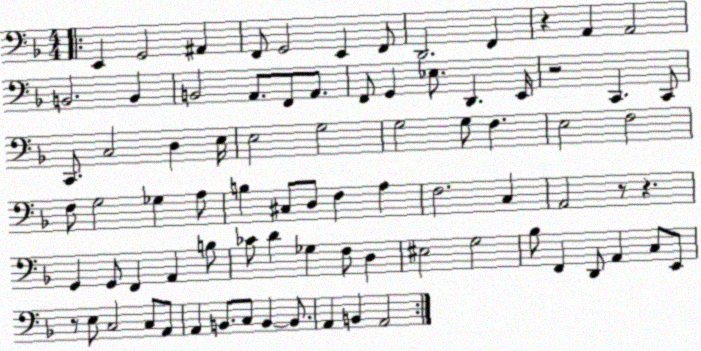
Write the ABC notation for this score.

X:1
T:
M:4/4
L:1/8
K:F clef=bass
|: E,,2 G,,4 ^A,,2 | F,, G,,4 E,,2 F,, | D,,6 F,,2 | z2 A,,2 A,,4 |
=B,,6 =B,,2 | =B,,4 A,,3/2 F,, A,,3/2 | F,, G,,2 _E,3/2 D,,3 =E,,/2 | z4 C,,3 C,, |
C,,3/2 C,4 D,2 E,/2 | E,4 G,4 | G,4 G, F,3 | E,4 F,4 |
F, G,4 _G,2 A, | =B,2 ^C, D, F,2 A,2 | F,6 C,2 | A,,4 z z3 |
G,,2 G,, F,,2 A,,2 =B, | _C D2 _G,2 F, D,2 | ^E,4 G,4 | B, F,,2 D,, A,,2 C, E,, |
z E, C,4 C, A,, | A,,2 =B,,3/2 C, =B,,2- =B,,3/2 | A,,2 =B,,2 A,,4 :|